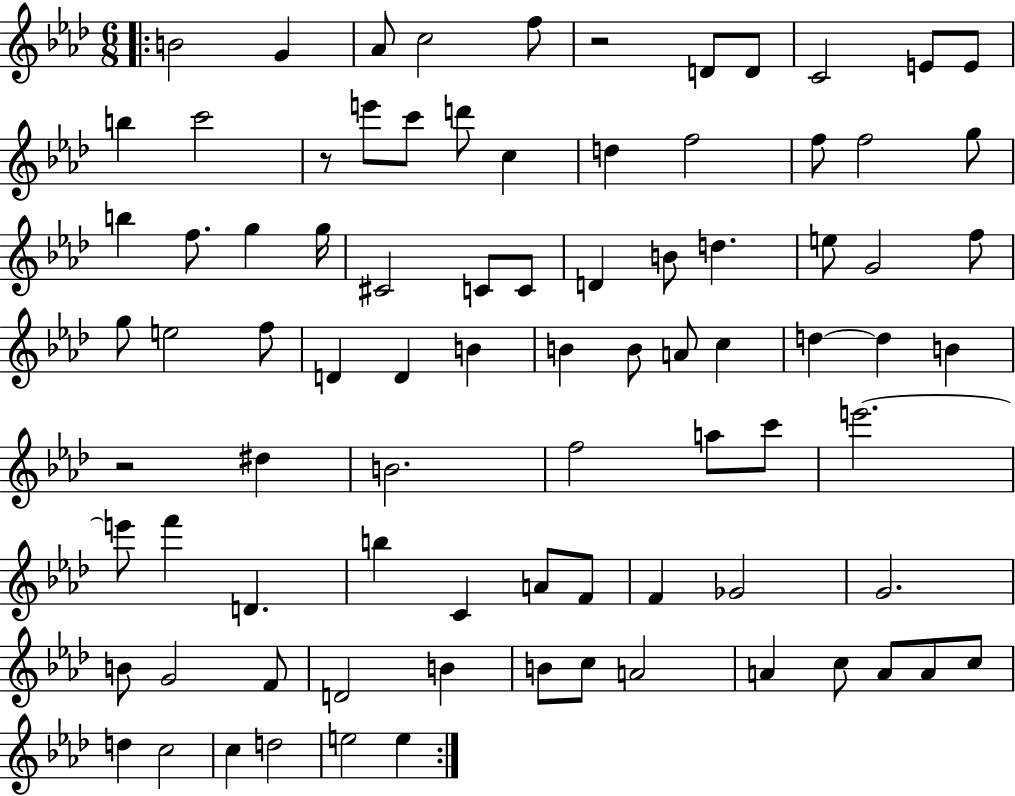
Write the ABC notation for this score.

X:1
T:
M:6/8
L:1/8
K:Ab
|: =B4 G2 | A c4 f | z4 =D =D | C4 =E =E |
=b2 c'4 | z =e' c' =d' c2 | =d2 f4 | f f4 g |
=b2 f3/2 g2 g/2 | ^C4 =C =C | =D2 =B =d3 | =e G4 f |
g =e4 f | =D2 =D2 =B2 | =B2 =B =A c2 | =d2- =d2 =B2 |
z4 ^d2 | =B6 | f4 =a c' | =e'6- |
=e' f'2 =D3 | =b2 C2 =A F | F2 _G4 | G6 |
=B G4 F | =D4 =B2 | =B c =A4 | =A2 c =A =A c |
=d2 c4 | c2 =d4 | =e4 =e2 :|